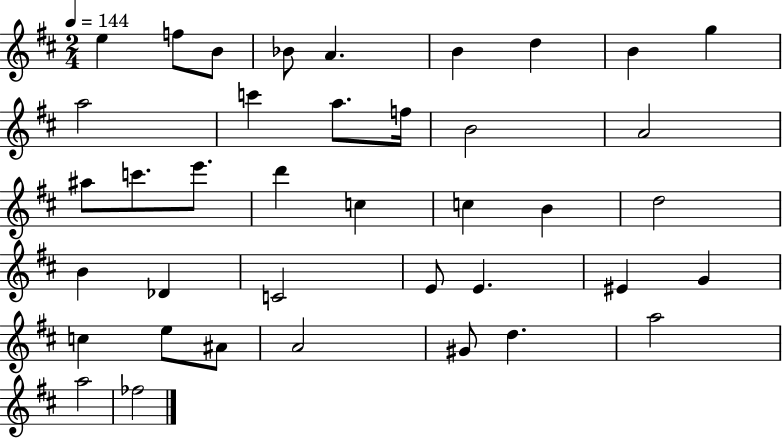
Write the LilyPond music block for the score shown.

{
  \clef treble
  \numericTimeSignature
  \time 2/4
  \key d \major
  \tempo 4 = 144
  e''4 f''8 b'8 | bes'8 a'4. | b'4 d''4 | b'4 g''4 | \break a''2 | c'''4 a''8. f''16 | b'2 | a'2 | \break ais''8 c'''8. e'''8. | d'''4 c''4 | c''4 b'4 | d''2 | \break b'4 des'4 | c'2 | e'8 e'4. | eis'4 g'4 | \break c''4 e''8 ais'8 | a'2 | gis'8 d''4. | a''2 | \break a''2 | fes''2 | \bar "|."
}